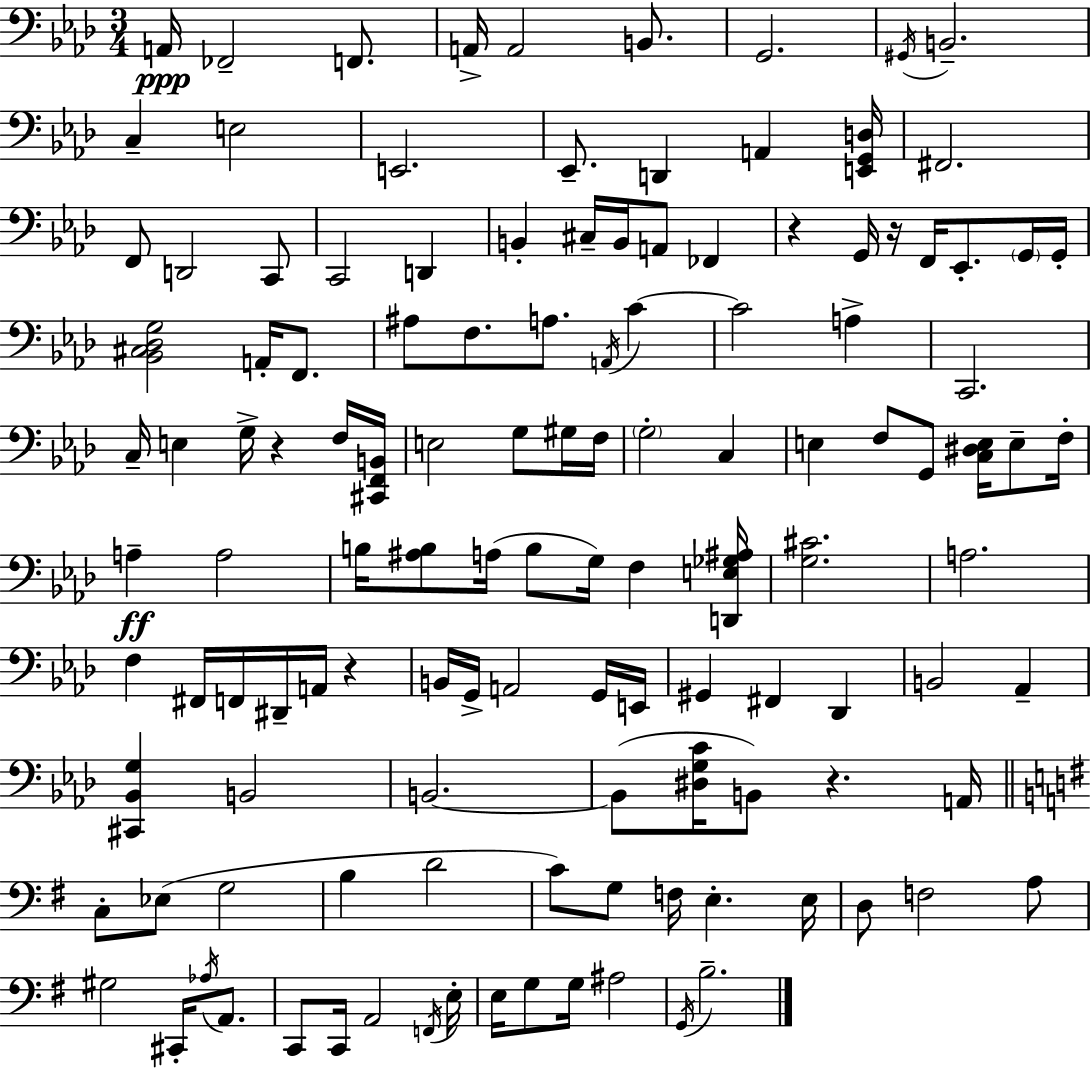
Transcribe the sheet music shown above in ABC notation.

X:1
T:
M:3/4
L:1/8
K:Fm clef=bass
!ppp!=A,,/2 !tenuto!_F,,4 =F,,3/2 | !accent!=A,,/2 =A,,4 =B,,3/2 | G,,6 | {/^G,,/2} !tenuto!=B,,6 |
!tenuto!C,2 =E,4 | =E,,6 | !tenuto!E,,3/2 =D,,2 =A,,2 [=E,,G,,=D,]/2 | ^F,,6 |
F,, =D,,4 C,, | C,,4 =D,,2 | .=B,,2 !tenuto!^C,/2 =B,,/2 =A,, _F,,2 | z2 G,,/2 z/2 F,,/2 .E,,3/2 G,,/2 .G,,/2 |
[B,,^C,D,G,]4 .=A,,/2 F,,3/2 | ^A, F,3/2 =A,3/2 {/=A,,/2} C2- | C4 !accent!=A,2 | C,,6 |
!tenuto!C,/2 =E,2 !accent!G,/2 z2 F,/2 [^C,,F,,=B,,]/2 | =E,4 G, ^G,/2 F,/2 | .G,4 C,2 | =E,2 F, G,, [C,^D,=E,]/2 !tenuto!=E, .F,/2 |
!ff!!tenuto!=A,2 =A,4 | =B,/2 [^A,=B,] (=A,/2 =B, G,/2) F,2 [=D,,=E,_G,^A,]/2 | [G,^C]6 | =A,6 |
F,2 ^F,,/2 =F,,/2 !tenuto!^D,,/2 =A,,/2 z2 | =B,,/2 !accent!G,,/2 =A,,4 G,,/2 =E,,/2 | ^G,,2 ^F,,2 D,,2 | =B,,4 !tenuto!A,,2 |
[^C,,B,,G,]2 =B,,4 | =B,,6- | (=B,, [^D,G,C]/2 =B,,) z3 =A,,/2 ||
K:G clef=bass
.C, (_E, G,4 | B,2 D4 | C) G, =F,/2 .E,3 E,/2 | D, =F,4 A, |
^G,4 .^C,,/2 {/_A,/2} =A,,3/2 | C,, C,,/2 A,,4 {/=F,,/2} .E,/2 | E,/2 G, G,/2 ^A,4 | {/G,,/2} !tenuto!B,6 |]